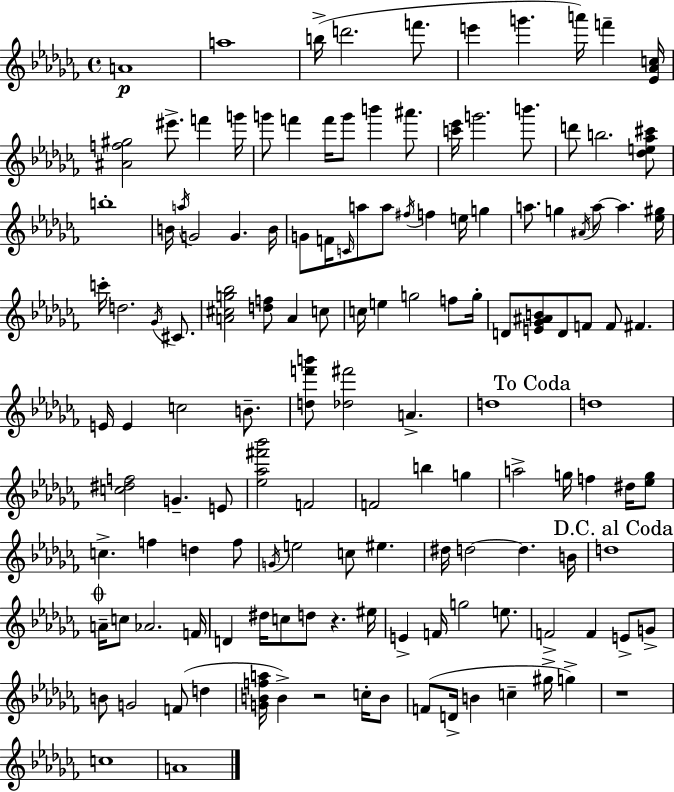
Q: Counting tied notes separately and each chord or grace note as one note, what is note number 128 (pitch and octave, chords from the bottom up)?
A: D4